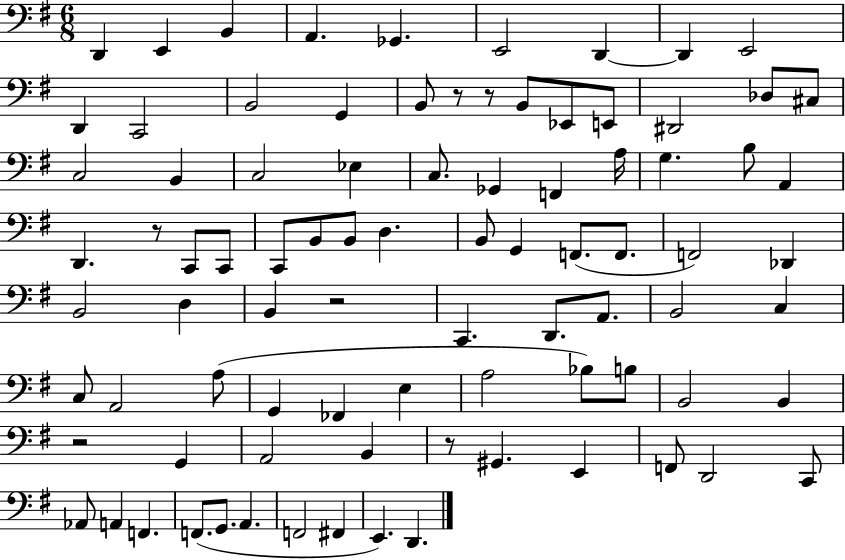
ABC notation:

X:1
T:
M:6/8
L:1/8
K:G clef=bass
D,,2 E,,2 B,,2 | A,,3 _G,,3 | E,,4 D,,2- | D,,2 E,,4 |
D,,2 C,,4 | B,,4 G,,2 | B,, z z B,, _E,, =E,, | ^D,,4 _D, ^C, |
C,4 B,,2 | C,4 _E,2 | C,3/2 _G,,2 =F,,2 A,/2 | G,3 B, A,,2 |
D,,3 z C,, C,, | C,, B,, B,, D,3 | B,, G,,2 (=F,,3/2 =F,,3/2 | =F,,4) _D,,2 |
B,,4 D,2 | B,,2 z4 | C,,3 D,,3/2 A,,3/2 | B,,4 C,2 |
C, A,,4 (A, | G,,2 _F,,2 E,2 | A,4 _B,) =B, | B,,4 B,,2 |
z4 G,,2 | A,,4 B,,2 | z ^G,,3 E,,2 | =F,, D,,4 C,, |
_A,, =A,,2 =F,,3 | (=F,,3/2 G,,3/2 A,,3 | =F,,4 ^F,,2 | E,,3) D,,3 |]